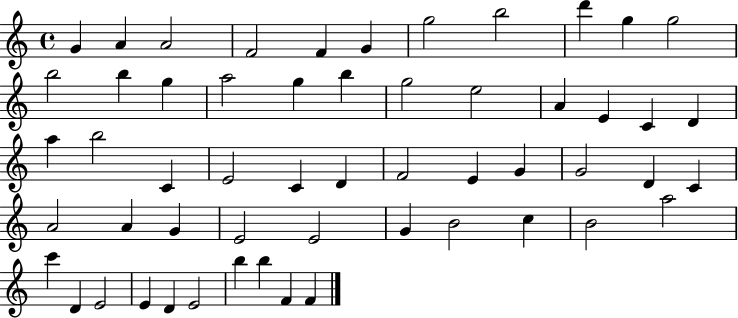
G4/q A4/q A4/h F4/h F4/q G4/q G5/h B5/h D6/q G5/q G5/h B5/h B5/q G5/q A5/h G5/q B5/q G5/h E5/h A4/q E4/q C4/q D4/q A5/q B5/h C4/q E4/h C4/q D4/q F4/h E4/q G4/q G4/h D4/q C4/q A4/h A4/q G4/q E4/h E4/h G4/q B4/h C5/q B4/h A5/h C6/q D4/q E4/h E4/q D4/q E4/h B5/q B5/q F4/q F4/q